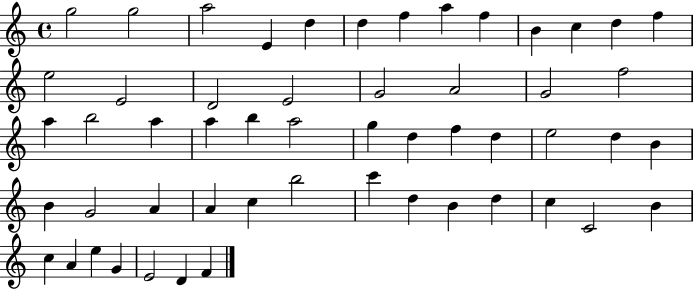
{
  \clef treble
  \time 4/4
  \defaultTimeSignature
  \key c \major
  g''2 g''2 | a''2 e'4 d''4 | d''4 f''4 a''4 f''4 | b'4 c''4 d''4 f''4 | \break e''2 e'2 | d'2 e'2 | g'2 a'2 | g'2 f''2 | \break a''4 b''2 a''4 | a''4 b''4 a''2 | g''4 d''4 f''4 d''4 | e''2 d''4 b'4 | \break b'4 g'2 a'4 | a'4 c''4 b''2 | c'''4 d''4 b'4 d''4 | c''4 c'2 b'4 | \break c''4 a'4 e''4 g'4 | e'2 d'4 f'4 | \bar "|."
}